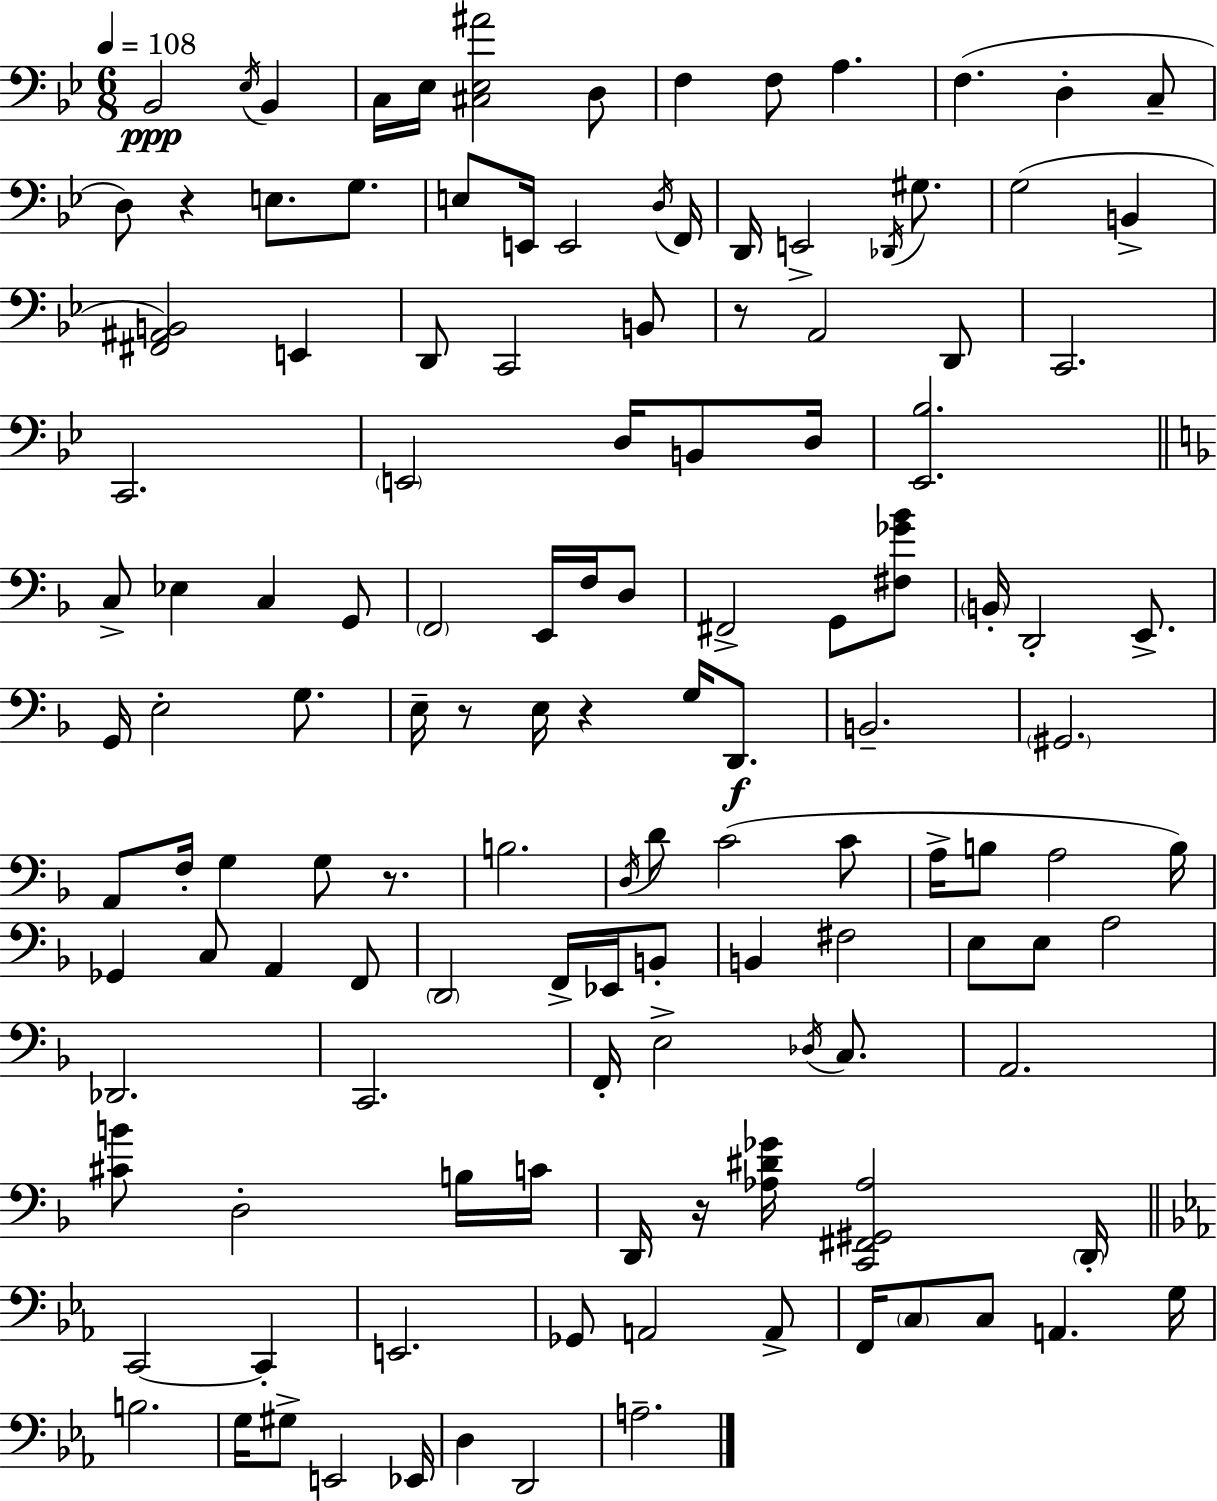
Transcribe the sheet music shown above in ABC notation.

X:1
T:
M:6/8
L:1/8
Q:1/4=108
K:Gm clef=bass
!ppp!B,,4 {/E,/2} B,,2 | C,/2 E,/2 [^C,E,^A]4 D, | F,2 F, A,3 | (F,3 .D,2 !tenuto!C, |
D,) z2 =E,3/2 G,3/2 | =E, =E,,/2 =E,,4 {/D,/2} F,,/2 | D,,/2 !accent!=E,,4 {/_D,,/2} ^G,3/2 | (G,4 !accent!=B,,2 |
[^F,,^A,,=B,,]4) =E,,2 | D,, C,,4 =B,, | z A,,4 D,, | C,,6 |
C,,6 | =E,,4 D,/2 =B,, D,/2 | [E,,B,]6 ||
K:F clef=bass
!accent!C, _E,2 C,2 G,, | F,,4 E,,/2 F,/2 D, | !accent!^F,,4 G,, [^F,_GB] | .=B,,/2 .D,,4 !accent!E,,3/2 |
G,,/2 .E,4 G,3/2 | !tenuto!E,/2 z E,/2 z2 G,/2 !f!D,,3/2 | !tenuto!=B,,6 | ^G,,6 |
A,, .F,/2 G,2 G, z3/2 | =B,6 | {/D,/2} D (C4 C | !accent!A,/2 =B, A,4 =B,/2) |
_G,,2 C, A,,2 F,, | D,,4 !accent!F,,/2 _E,,/2 .=B,, | =B,,2 ^F,4 | E, E, A,4 |
_D,,6 | C,,6 | .F,,/2 !accent!E,4 {/_D,/2} C,3/2 | A,,6 |
[^C=B] .D,4 =B,/2 =C/2 | D,,/2 z/2 [_A,^D_G]/2 [C,,^F,,^G,,_A,]4 .=D,,/2 ||
K:Eb clef=bass
C,,4- .C,,2 | =E,,6 | _G,, =A,,4 !accent!=A,, | F,,/2 C, C, =A,,3 G,/2 |
=B,6 | G,/2 !accent!^G, =E,,4 _E,,/2 | D,2 D,,4 | !tenuto!=A,6 |]